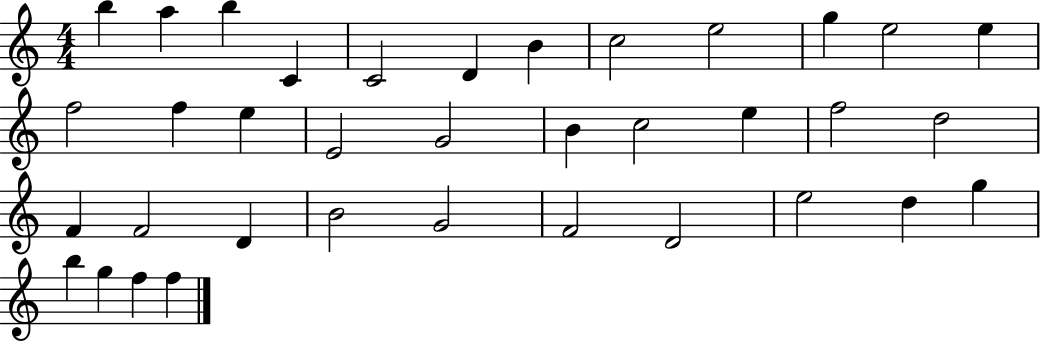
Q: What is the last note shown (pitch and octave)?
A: F5